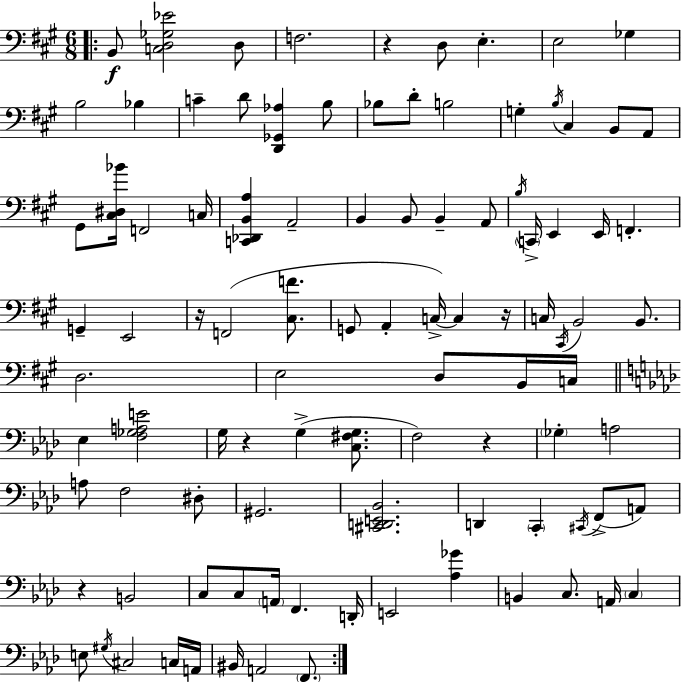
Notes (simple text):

B2/e [C3,D3,Gb3,Eb4]/h D3/e F3/h. R/q D3/e E3/q. E3/h Gb3/q B3/h Bb3/q C4/q D4/e [D2,Gb2,Ab3]/q B3/e Bb3/e D4/e B3/h G3/q {B3/s} C#3/q B2/e A2/e G#2/e [C#3,D#3,Bb4]/s F2/h C3/s [C2,Db2,B2,A3]/q A2/h B2/q B2/e B2/q A2/e {B3/s} C2/s E2/q E2/s F2/q. G2/q E2/h R/s F2/h [C#3,F4]/e. G2/e A2/q C3/s C3/q R/s C3/s {C#2/s} B2/h B2/e. D3/h. E3/h D3/e B2/s C3/s Eb3/q [F3,Gb3,A3,E4]/h G3/s R/q G3/q [C3,F#3,G3]/e. F3/h R/q Gb3/q A3/h A3/e F3/h D#3/e G#2/h. [C#2,D2,E2,Bb2]/h. D2/q C2/q {C#2/s} F2/e A2/e R/q B2/h C3/e C3/e A2/s F2/q. D2/s E2/h [Ab3,Gb4]/q B2/q C3/e. A2/s C3/q E3/e {G#3/s} C#3/h C3/s A2/s B#2/s A2/h F2/e.